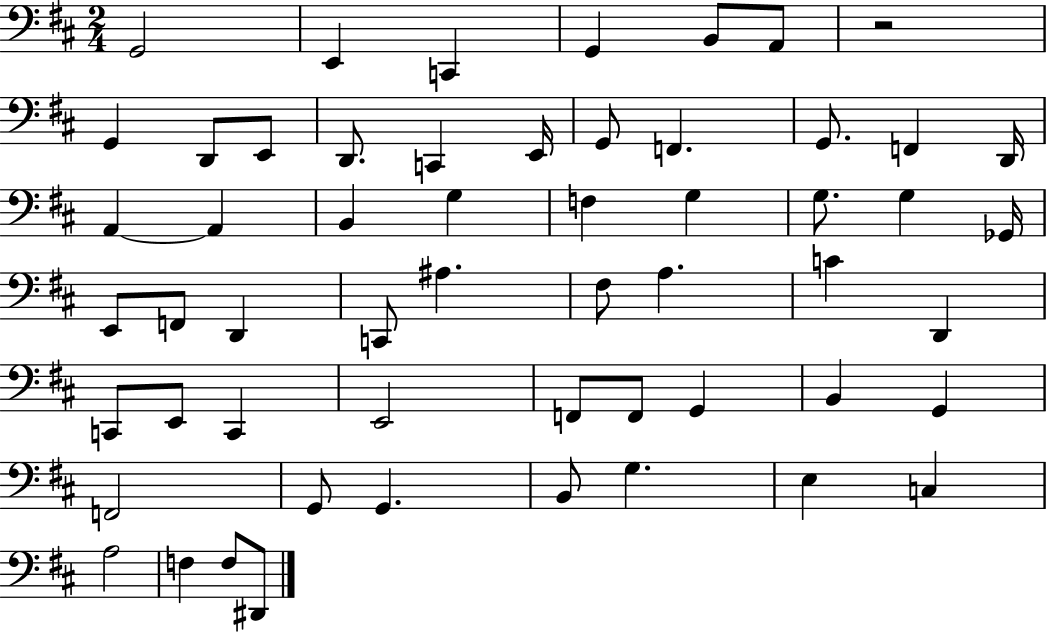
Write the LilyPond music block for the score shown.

{
  \clef bass
  \numericTimeSignature
  \time 2/4
  \key d \major
  g,2 | e,4 c,4 | g,4 b,8 a,8 | r2 | \break g,4 d,8 e,8 | d,8. c,4 e,16 | g,8 f,4. | g,8. f,4 d,16 | \break a,4~ a,4 | b,4 g4 | f4 g4 | g8. g4 ges,16 | \break e,8 f,8 d,4 | c,8 ais4. | fis8 a4. | c'4 d,4 | \break c,8 e,8 c,4 | e,2 | f,8 f,8 g,4 | b,4 g,4 | \break f,2 | g,8 g,4. | b,8 g4. | e4 c4 | \break a2 | f4 f8 dis,8 | \bar "|."
}